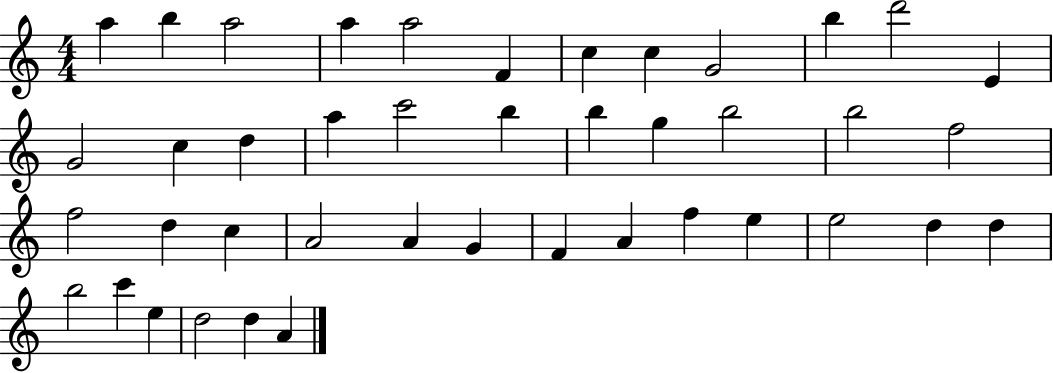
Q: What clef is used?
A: treble